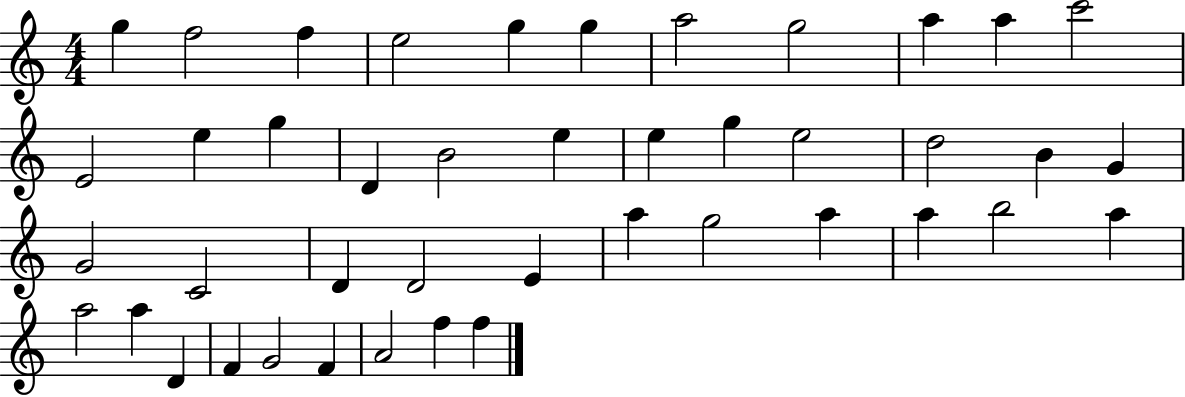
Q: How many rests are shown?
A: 0